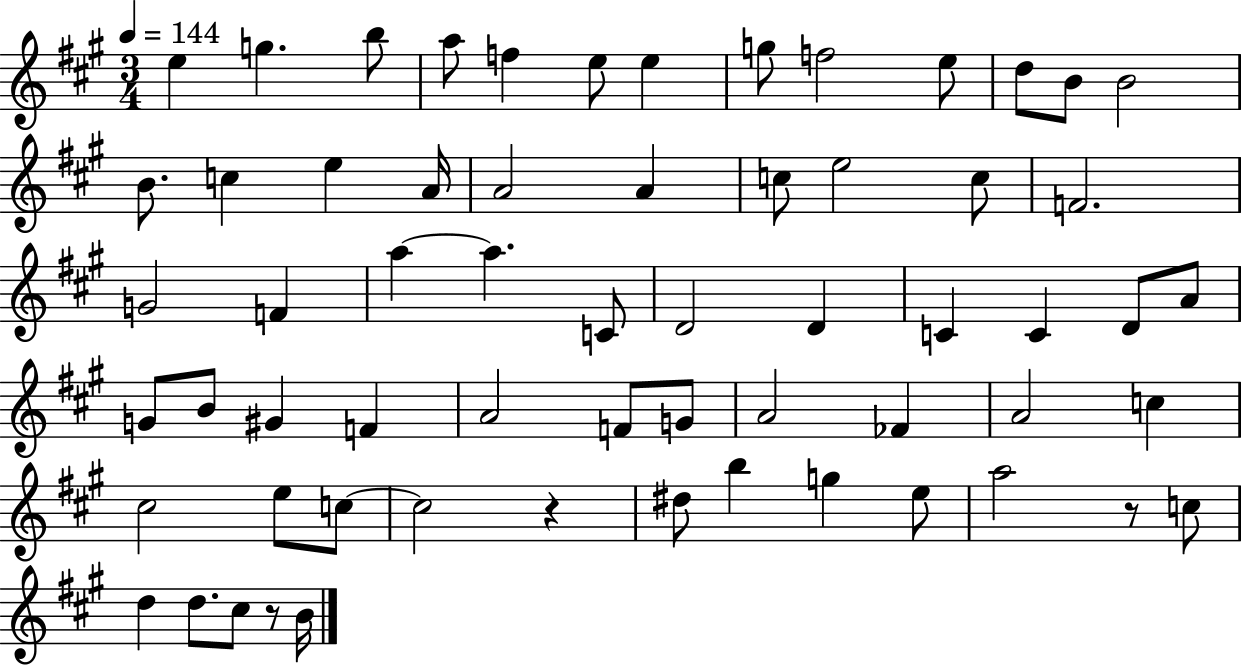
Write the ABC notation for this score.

X:1
T:
M:3/4
L:1/8
Q:1/4=144
K:A
e2 =g3 b | a =f2 e e2 | =g =f4 e | d B B4 |
B3/2 =c2 e2 A/2 | A4 A2 | =c e4 =c | =F6 |
=G4 =F2 | a2- a3 =C | D4 D2 | =C2 =C2 D A |
=G B ^G2 =F2 | A4 =F =G | A4 _F2 | A4 =c2 |
c4 e =c- | =c4 z2 | ^d b2 =g2 e | a4 z =c |
d2 d3/2 c z B/2 |]